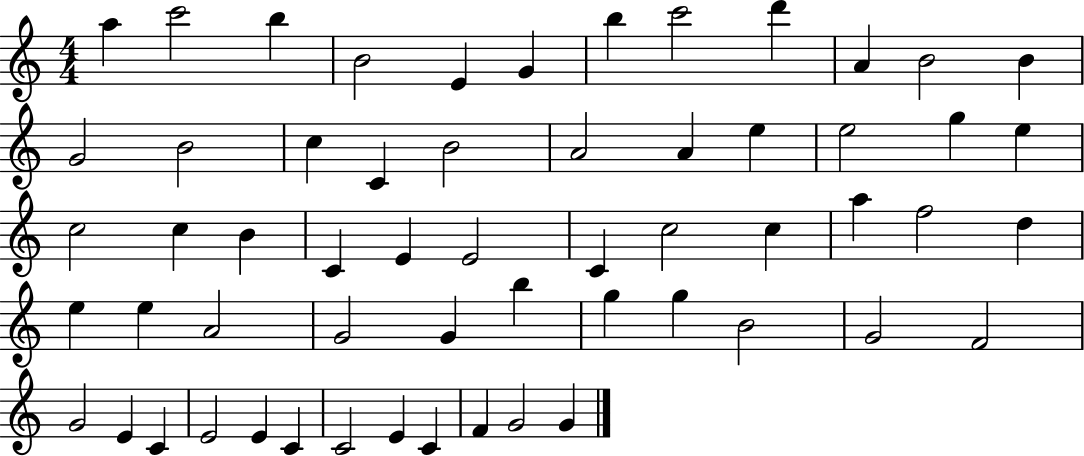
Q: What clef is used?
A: treble